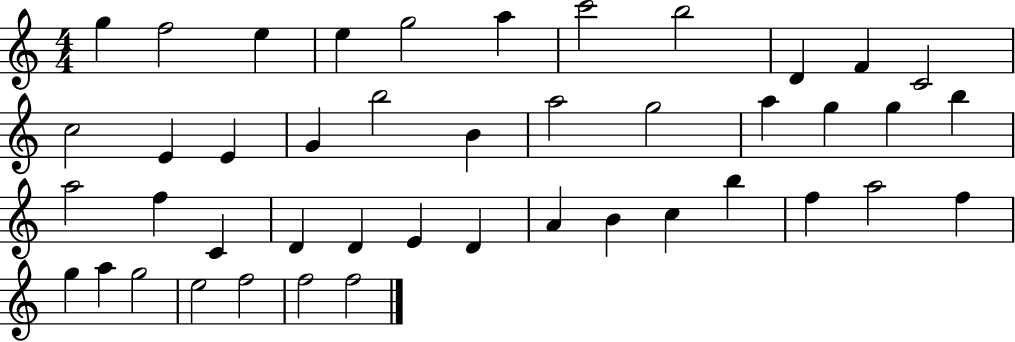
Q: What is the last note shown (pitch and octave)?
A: F5